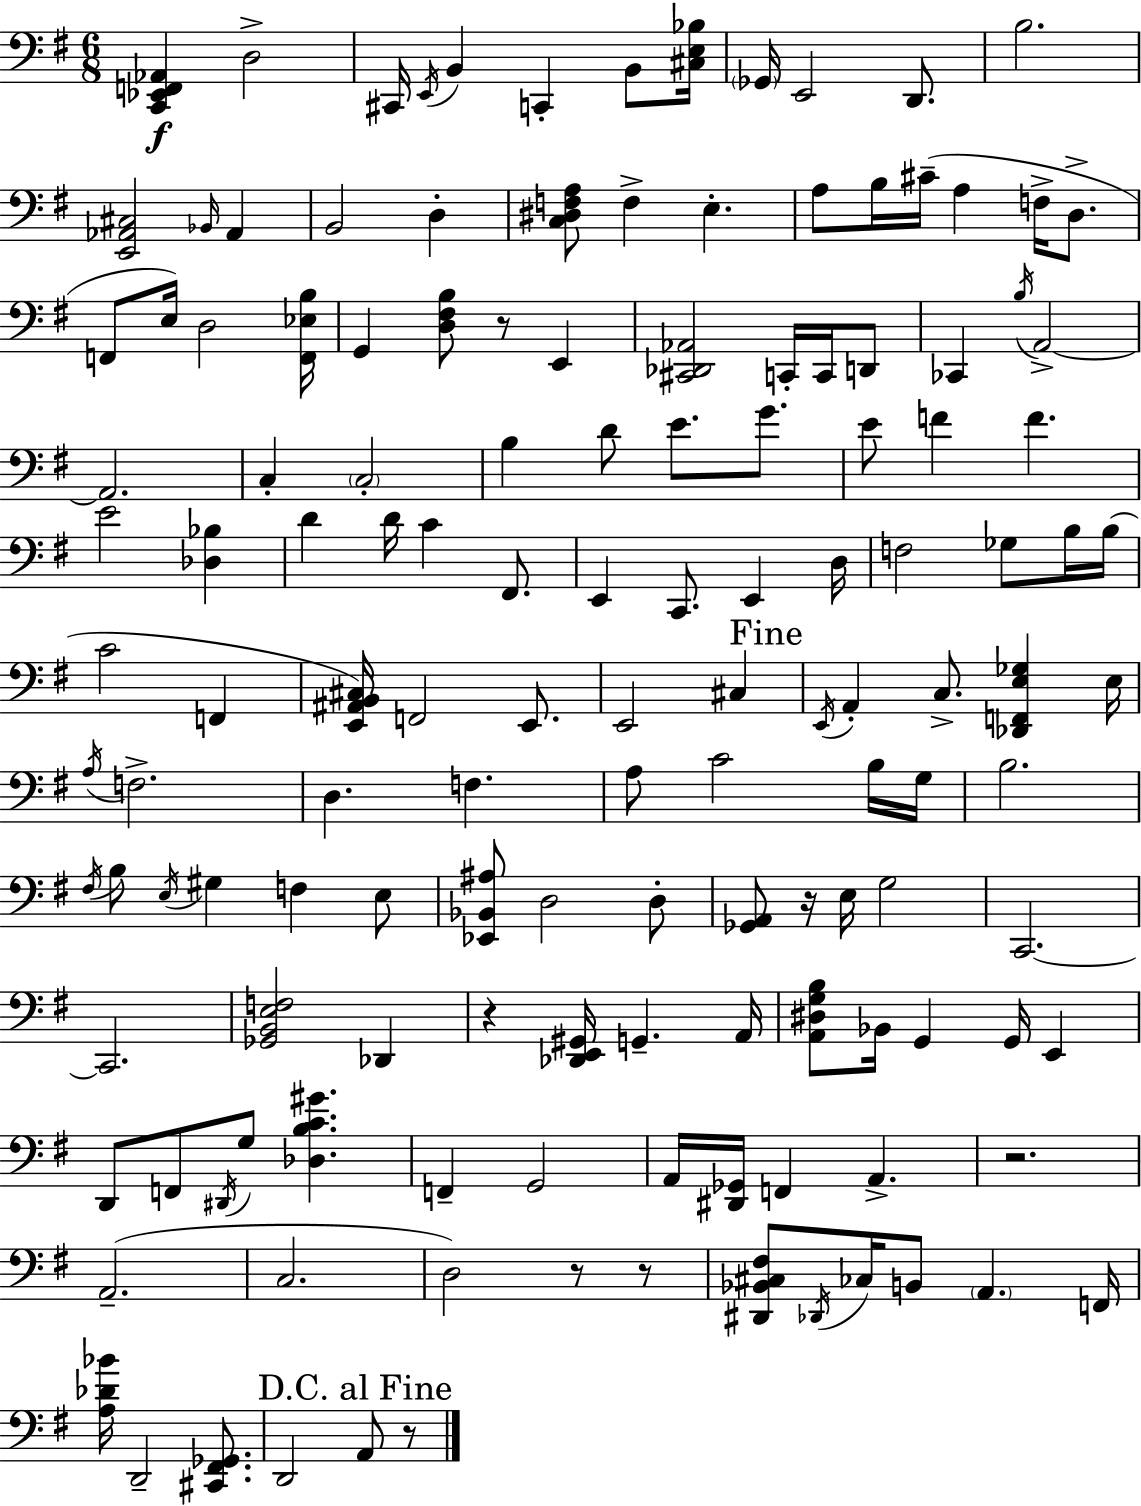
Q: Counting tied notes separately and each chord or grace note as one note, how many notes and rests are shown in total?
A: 141